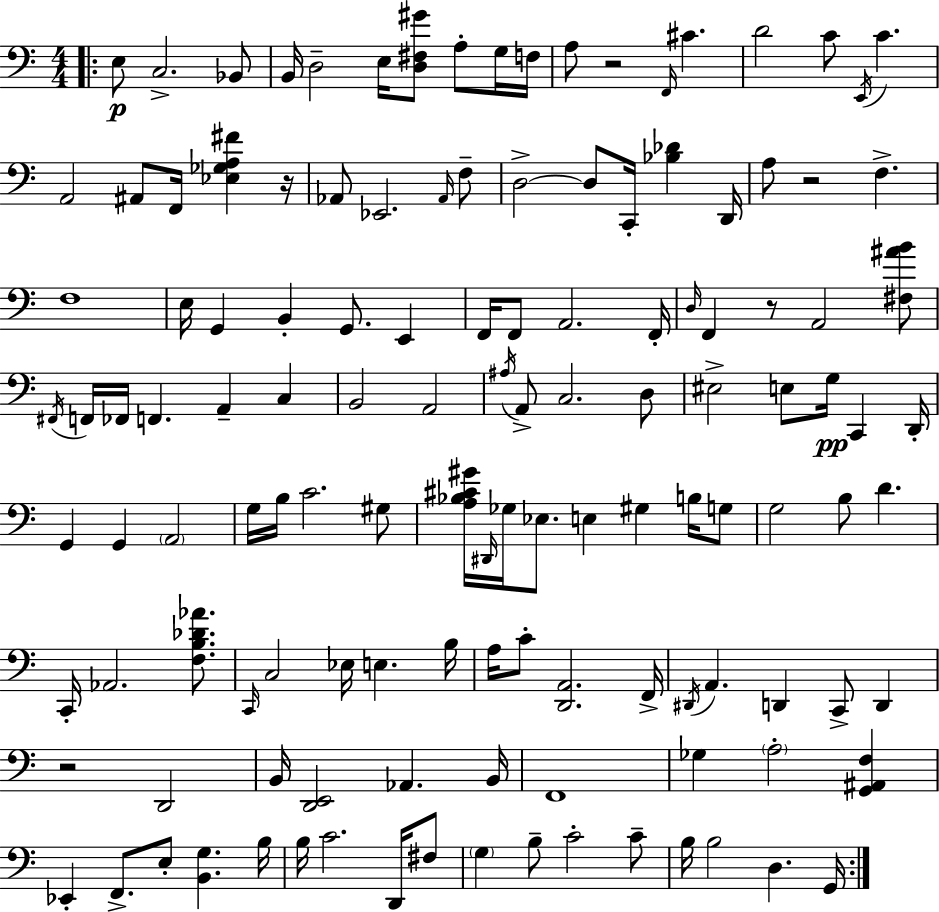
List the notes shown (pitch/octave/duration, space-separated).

E3/e C3/h. Bb2/e B2/s D3/h E3/s [D3,F#3,G#4]/e A3/e G3/s F3/s A3/e R/h {F2/s} C#4/q. D4/h C4/e {E2/s} C4/q. A2/h A#2/e F2/s [Eb3,Gb3,A3,F#4]/q R/s Ab2/e Eb2/h. {Ab2/s} F3/e D3/h D3/e C2/s [Bb3,Db4]/q D2/s A3/e R/h F3/q. F3/w E3/s G2/q B2/q G2/e. E2/q F2/s F2/e A2/h. F2/s {D3/s} F2/q R/e A2/h [F#3,A#4,B4]/e {F#2/s} F2/s Fb2/s F2/q. A2/q C3/q B2/h A2/h {A#3/s} A2/e C3/h. D3/e E#3/h E3/e G3/s C2/q D2/s G2/q G2/q A2/h G3/s B3/s C4/h. G#3/e [A3,Bb3,C#4,G#4]/s {D#2/s} Gb3/s Eb3/e. E3/q G#3/q B3/s G3/e G3/h B3/e D4/q. C2/s Ab2/h. [F3,B3,Db4,Ab4]/e. {C2/s} C3/h Eb3/s E3/q. B3/s A3/s C4/e [D2,A2]/h. F2/s {D#2/s} A2/q. D2/q C2/e D2/q R/h D2/h B2/s [D2,E2]/h Ab2/q. B2/s F2/w Gb3/q A3/h [G2,A#2,F3]/q Eb2/q F2/e. E3/e [B2,G3]/q. B3/s B3/s C4/h. D2/s F#3/e G3/q B3/e C4/h C4/e B3/s B3/h D3/q. G2/s